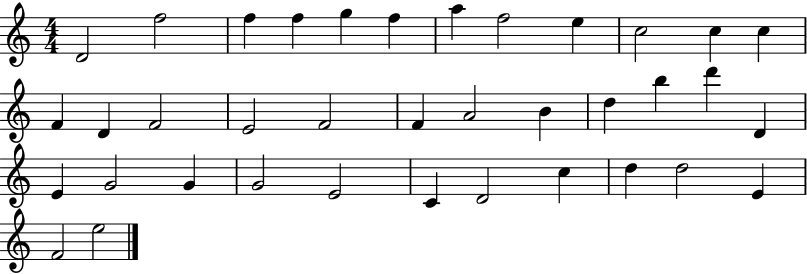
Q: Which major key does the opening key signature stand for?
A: C major